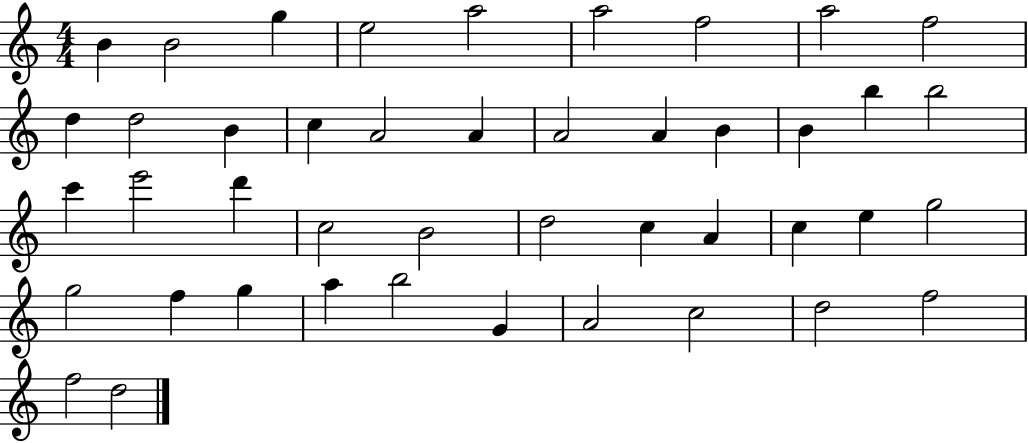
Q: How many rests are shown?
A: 0